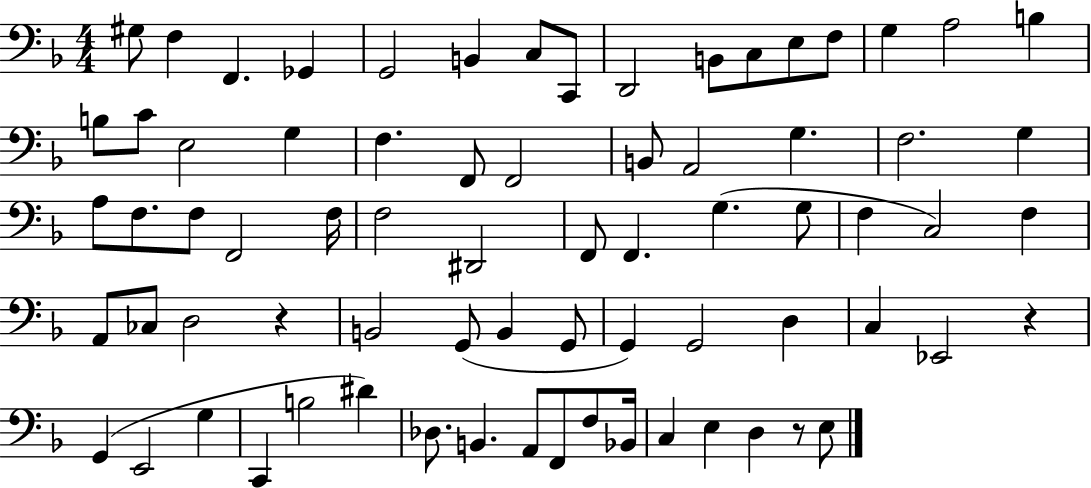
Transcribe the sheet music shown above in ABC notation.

X:1
T:
M:4/4
L:1/8
K:F clef=bass
^G, F,2 F,,3 _G,,2 | G,,4 =B,,2 C, C,, | D,,4 =B,, C, E, F, | G,2 A,4 =B,2 |
=B, C E,4 G,2 | F,3 F,, F,,4 | =B,, A,,4 G,3 | F,6 G,2 |
A, F,3/2 F, F,,4 F,/2 | F,4 ^D,,4 | F,, F,,3 (G,3 G, | F,2 C,4) F,2 |
A,, _C, D,4 z2 | =B,,4 (G,, =B,,2 G,, | G,,2) G,,4 D,2 | C,2 _E,,4 z2 |
(G,,2 E,,4 G,2 | C,,2 =B,4 ^D2) | _D,3/2 =B,,3 A,, F,, F, _B,,/2 | C,2 E,2 D,2 z E, |]